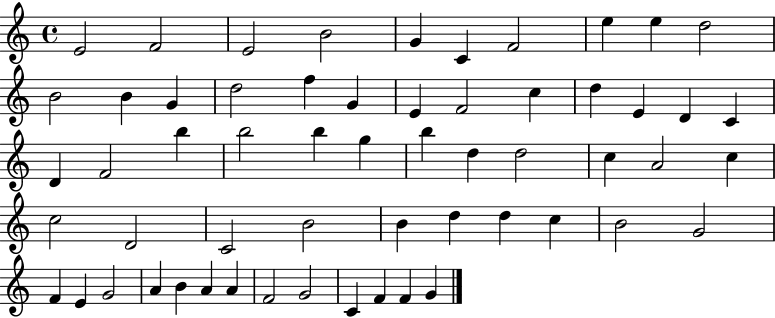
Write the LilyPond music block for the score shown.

{
  \clef treble
  \time 4/4
  \defaultTimeSignature
  \key c \major
  e'2 f'2 | e'2 b'2 | g'4 c'4 f'2 | e''4 e''4 d''2 | \break b'2 b'4 g'4 | d''2 f''4 g'4 | e'4 f'2 c''4 | d''4 e'4 d'4 c'4 | \break d'4 f'2 b''4 | b''2 b''4 g''4 | b''4 d''4 d''2 | c''4 a'2 c''4 | \break c''2 d'2 | c'2 b'2 | b'4 d''4 d''4 c''4 | b'2 g'2 | \break f'4 e'4 g'2 | a'4 b'4 a'4 a'4 | f'2 g'2 | c'4 f'4 f'4 g'4 | \break \bar "|."
}